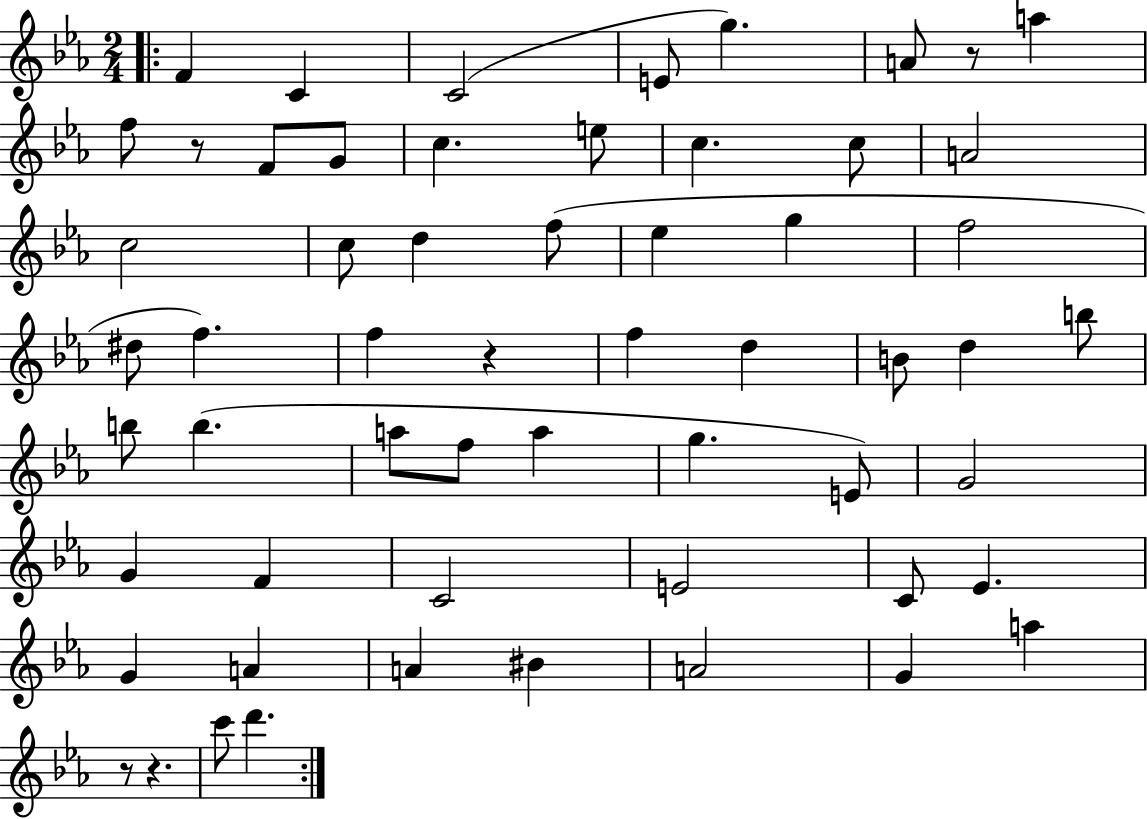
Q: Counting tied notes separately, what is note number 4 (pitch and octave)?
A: E4